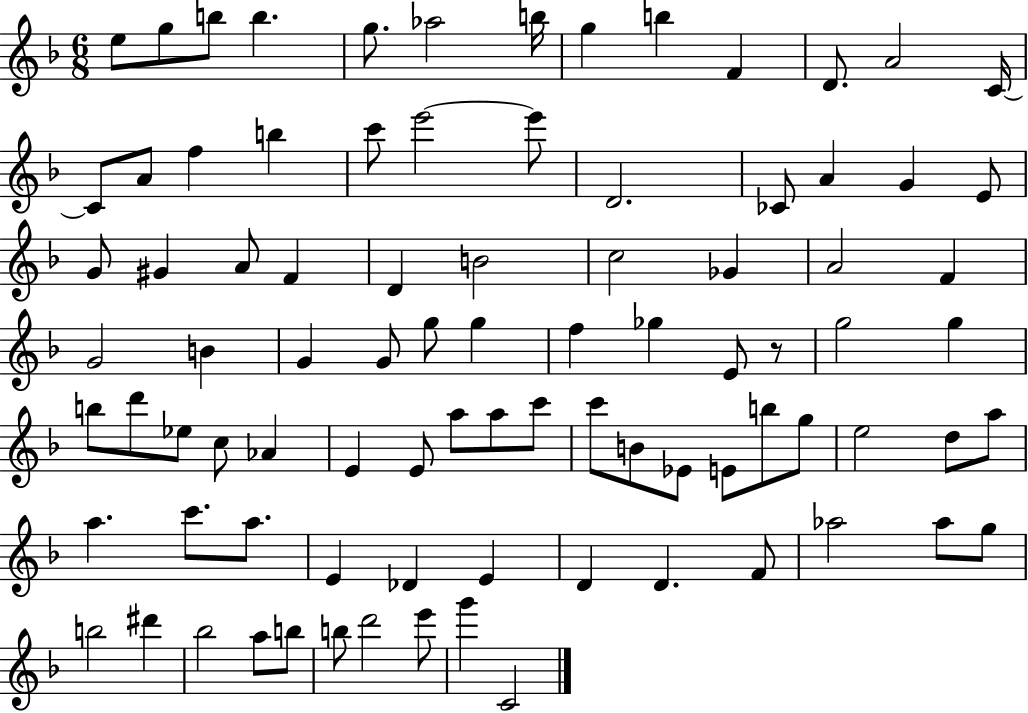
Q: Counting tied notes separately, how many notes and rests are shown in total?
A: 88